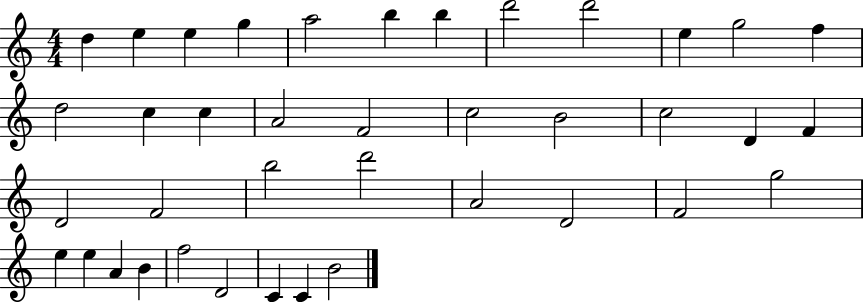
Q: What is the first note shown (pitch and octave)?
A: D5